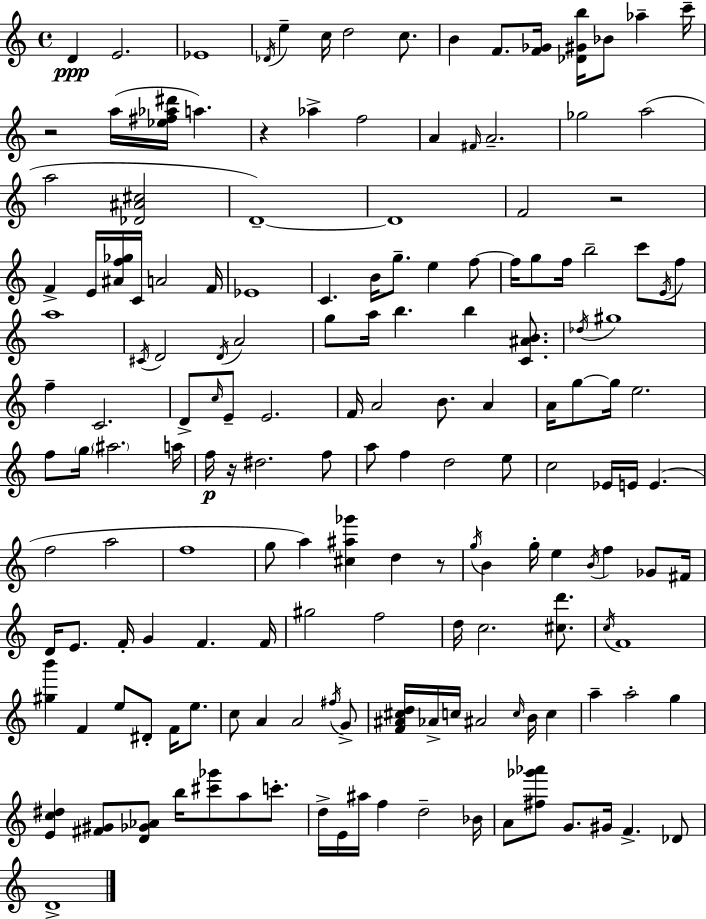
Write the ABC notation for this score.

X:1
T:
M:C
L:1/8
K:Am
!ppp!D2 E6 | _E8 | {/_D/2} !tenuto!e2 c/2 =d4 c3/2 | B2 F3/2 [F_G]/2 [_D^Gb]/2 _B !tenuto!_a2 !tenuto!c'/2 |
z4 (a/2 [_e^f_a^d']/2 =a3) | z2 !accent!_a2 f4 | A2 {^F/2} !tenuto!A6 | _g4 (a4 |
a4 [_D^A^c]4 | !tenuto!D8-) | D8 | F4 z4 |
!accent!F2 E/2 [^Af_g]/2 C/2 =A4 F/2 | _E8 | C3 B/2 !tenuto!g3/2 e2 f- | f/2 g f/2 !tenuto!b4 c' {/E/2} f |
a8 | {/^C/2} D4 {/D/2} A4 | g a/2 b3 b2 [C^AB]3/2 | {/_d/2} ^g8 |
!tenuto!f2 C6 | !accent!D {c/2} !tenuto!E E6 | F/2 A4 B3/2 A2 | A/2 g- g/2 e6 |
f g/2 ^a6 =a/2 | !p!f/2 z/2 ^d6 f | a f2 d4 e | c4 _E/2 =E/2 (=E3 |
f4 a4 | f8 | g a2) [^c^a_g']2 d2 z | {/g/2} B2 .g/2 e2 {/B/2} f2 _G ^F/2 |
D/2 E3/2 .F/2 G2 F3 F/2 | ^g4 f4 | d/2 c6 [^cd']3/2 | {/c/2} F8 |
[^gb']2 F2 e .^D F/2 e3/2 | c A2 A4 {/^f/2} !accent!G | [F^A^cd]/2 !accent!_A/2 =c/2 ^A4 {=c/2} B/2 =c2 | !tenuto!a2 .a4 g2 |
[Ec^d]2 [^F^G] [=D_G_A] b/2 [^c'_g'] =a .=c'3/2 | !accent!d/2 E/2 ^a/2 f2 !tenuto!d4 _B/2 | A [^f_g'_a'] =G3/2 ^G/2 !accent!=F3 _D | !accent!D8 |]